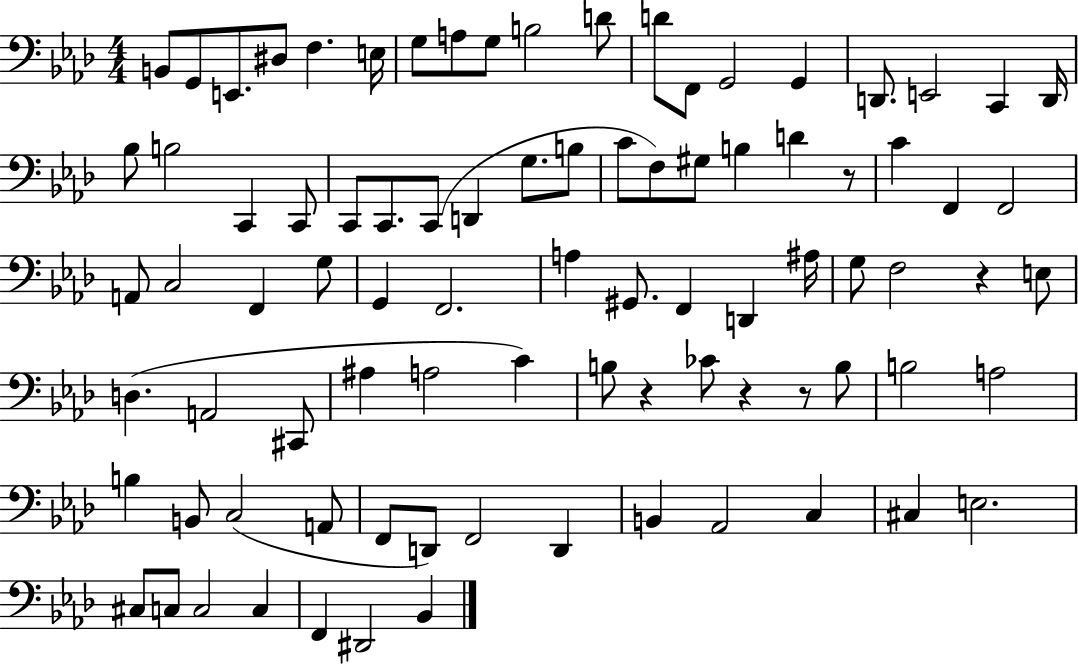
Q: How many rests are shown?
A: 5